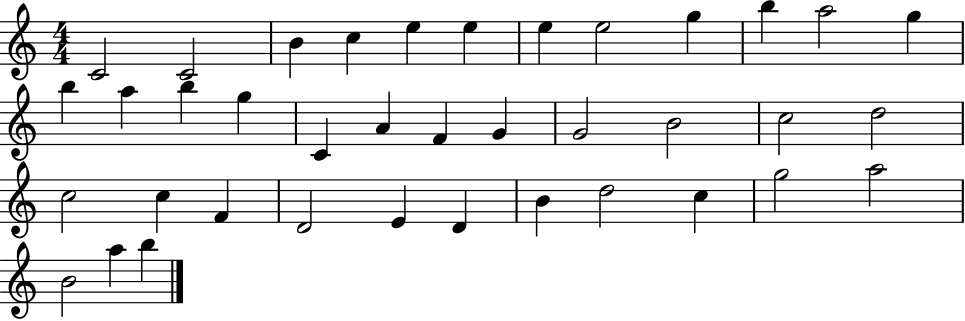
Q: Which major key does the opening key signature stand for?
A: C major